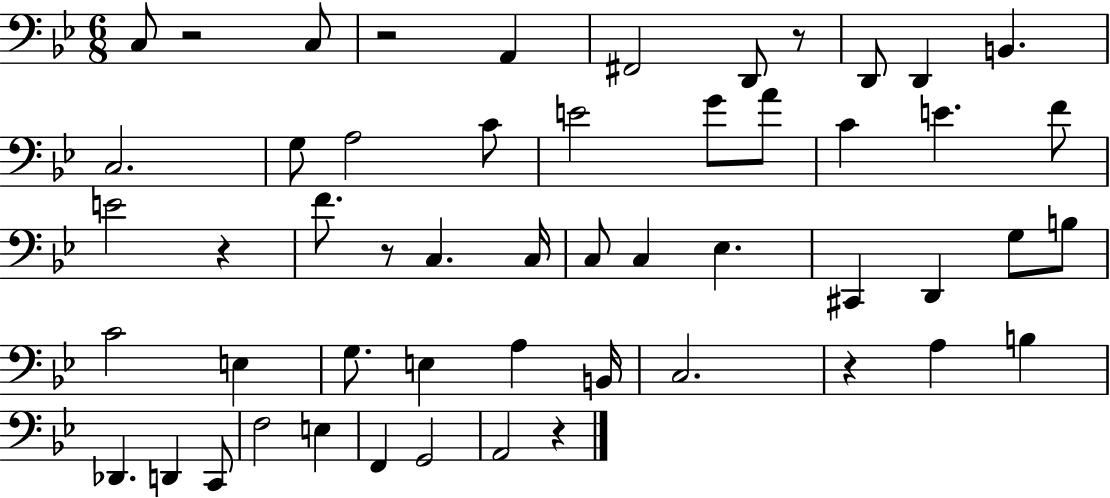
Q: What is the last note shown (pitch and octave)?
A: A2